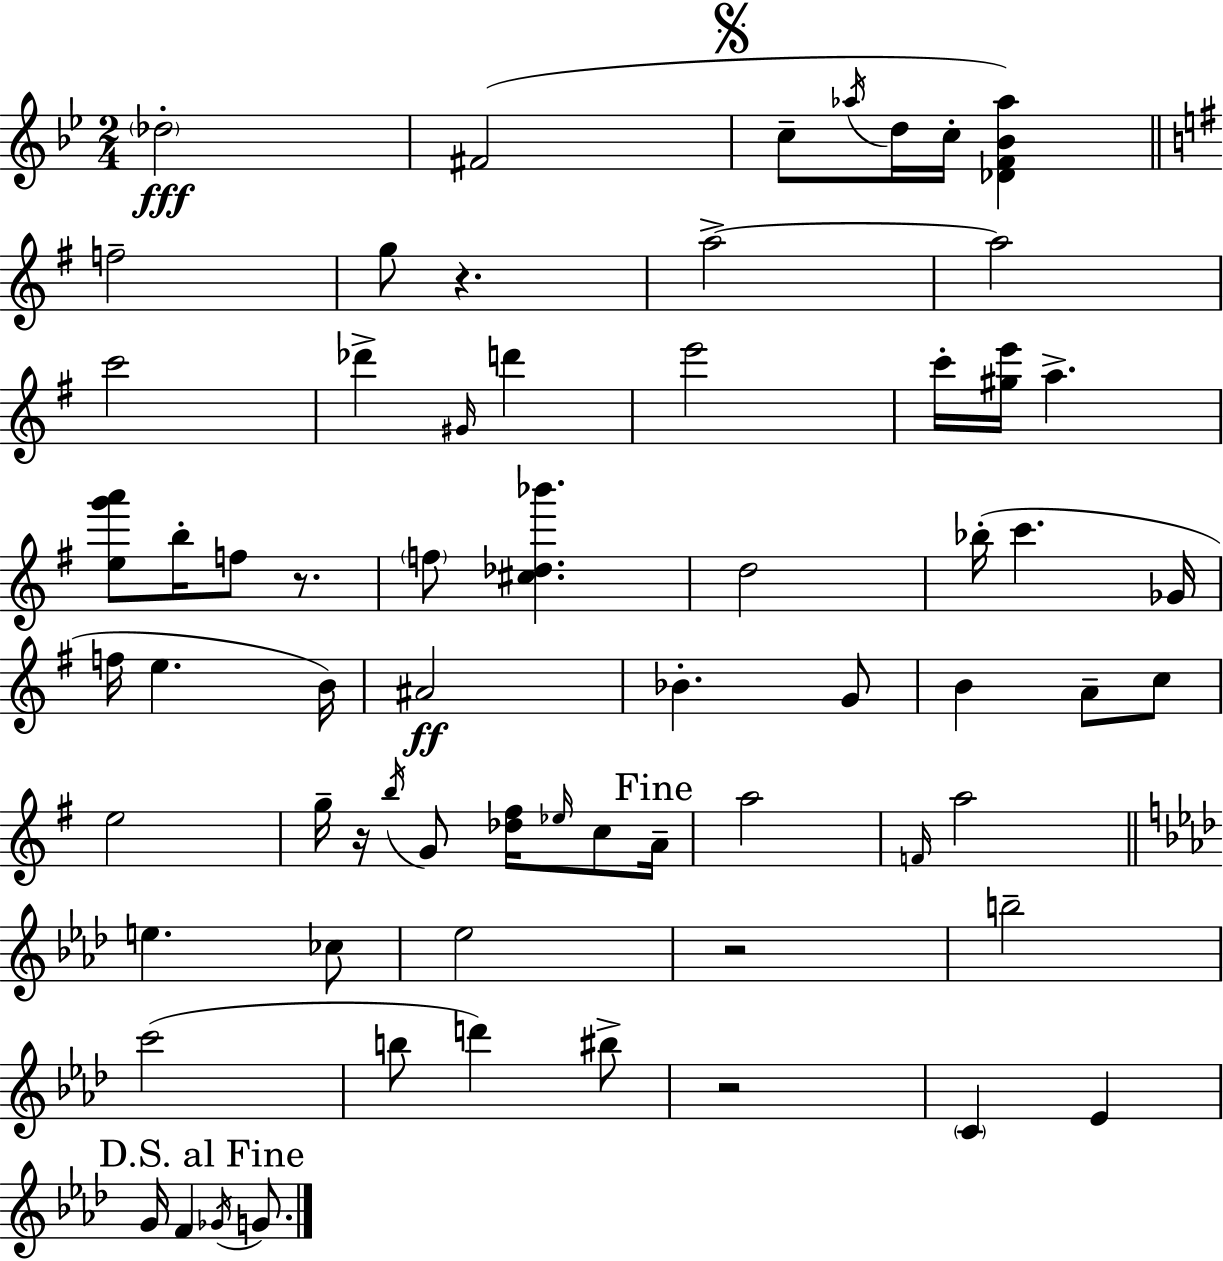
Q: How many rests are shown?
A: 5